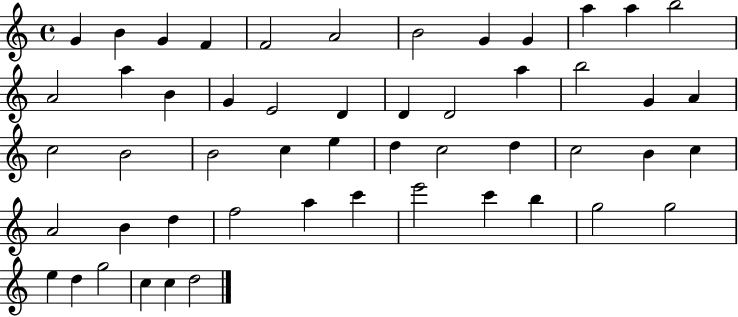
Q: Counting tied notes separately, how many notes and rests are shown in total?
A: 52